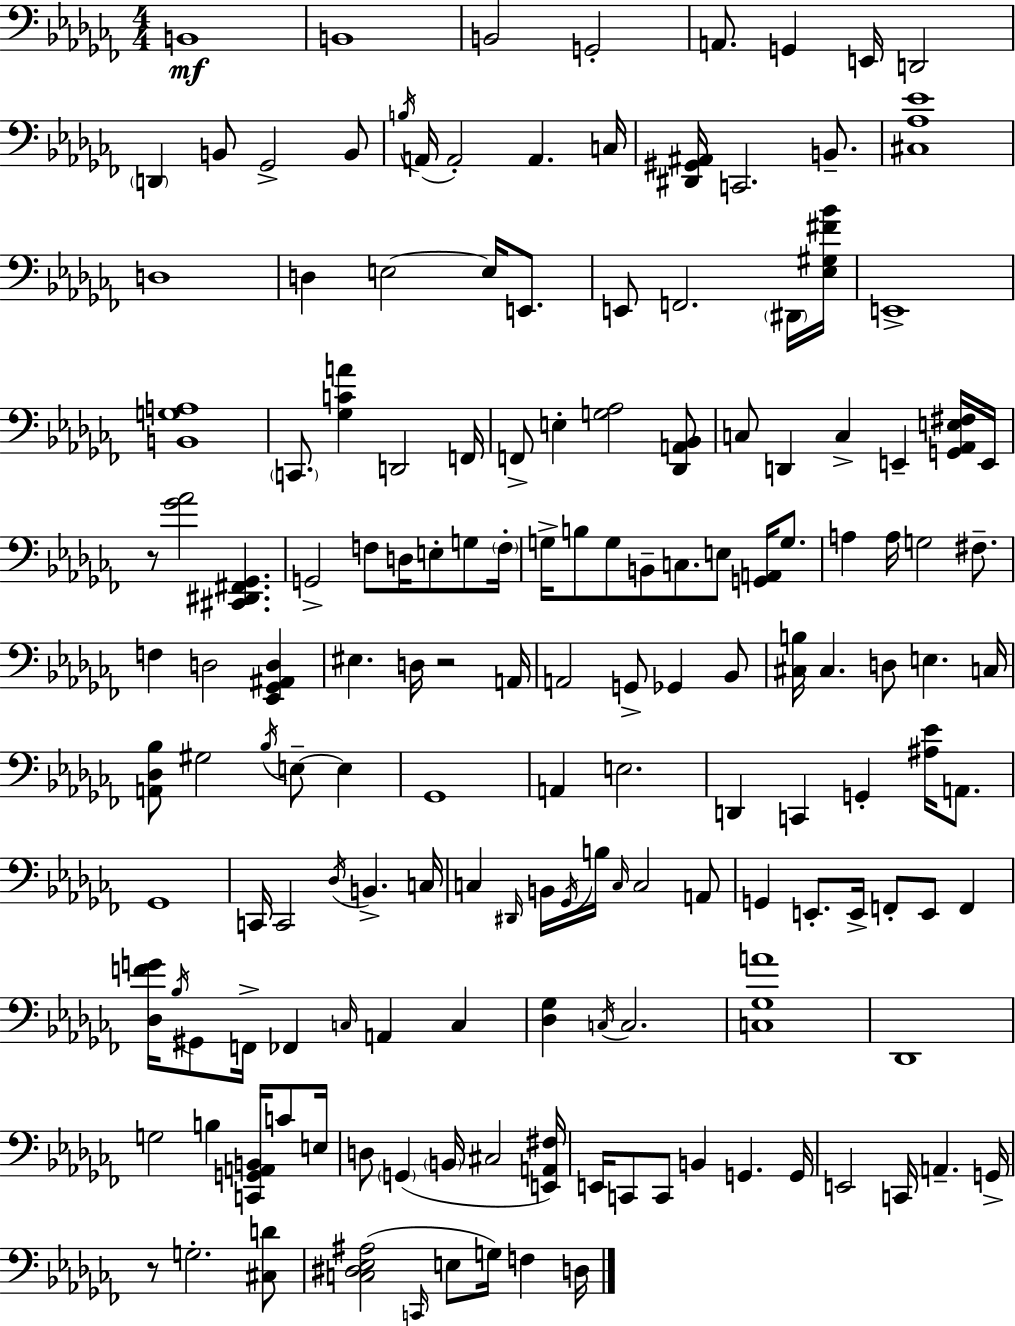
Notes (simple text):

B2/w B2/w B2/h G2/h A2/e. G2/q E2/s D2/h D2/q B2/e Gb2/h B2/e {B3/s} A2/s A2/h A2/q. C3/s [D#2,G#2,A#2]/s C2/h. B2/e. [C#3,Ab3,Eb4]/w D3/w D3/q E3/h E3/s E2/e. E2/e F2/h. D#2/s [Eb3,G#3,F#4,Bb4]/s E2/w [B2,G3,A3]/w C2/e. [Gb3,C4,A4]/q D2/h F2/s F2/e E3/q [G3,Ab3]/h [Db2,A2,Bb2]/e C3/e D2/q C3/q E2/q [G2,Ab2,E3,F#3]/s E2/s R/e [Gb4,Ab4]/h [C#2,D#2,F#2,Gb2]/q. G2/h F3/e D3/s E3/e G3/e F3/s G3/s B3/e G3/e B2/e C3/e. E3/e [G2,A2]/s G3/e. A3/q A3/s G3/h F#3/e. F3/q D3/h [Eb2,Gb2,A#2,D3]/q E#3/q. D3/s R/h A2/s A2/h G2/e Gb2/q Bb2/e [C#3,B3]/s C#3/q. D3/e E3/q. C3/s [A2,Db3,Bb3]/e G#3/h {Bb3/s} E3/e E3/q Gb2/w A2/q E3/h. D2/q C2/q G2/q [A#3,Eb4]/s A2/e. Gb2/w C2/s C2/h {Db3/s} B2/q. C3/s C3/q {D#2/s} B2/s {Gb2/s} B3/s {C3/s} C3/h A2/e G2/q E2/e. E2/s F2/e E2/e F2/q [Db3,F4,G4]/s {Bb3/s} G#2/e F2/s Fb2/q {C3/s} A2/q C3/q [Db3,Gb3]/q {C3/s} C3/h. [C3,Gb3,A4]/w Db2/w G3/h B3/q [C2,G2,A2,B2]/s C4/e E3/s D3/e G2/q B2/s C#3/h [E2,A2,F#3]/s E2/s C2/e C2/e B2/q G2/q. G2/s E2/h C2/s A2/q. G2/s R/e G3/h. [C#3,D4]/e [C3,D#3,Eb3,A#3]/h {C2/s} E3/e G3/s F3/q D3/s